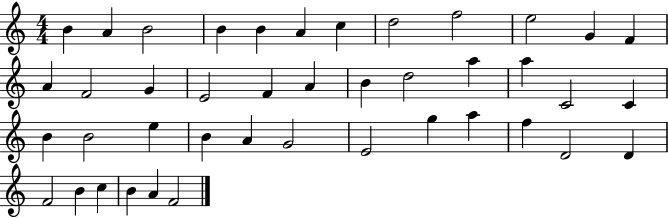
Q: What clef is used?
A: treble